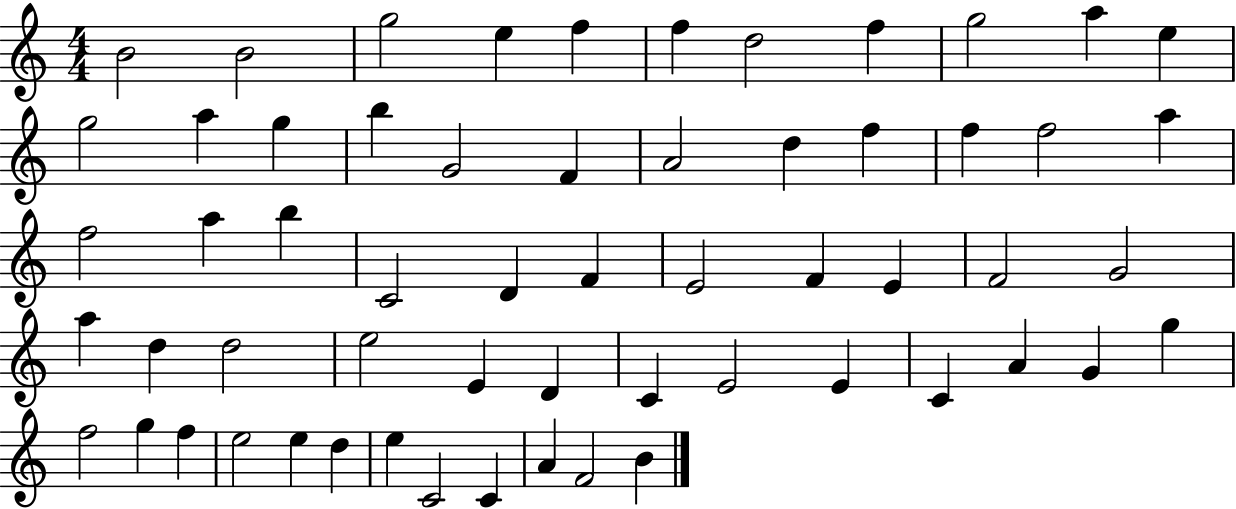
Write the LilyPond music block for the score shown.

{
  \clef treble
  \numericTimeSignature
  \time 4/4
  \key c \major
  b'2 b'2 | g''2 e''4 f''4 | f''4 d''2 f''4 | g''2 a''4 e''4 | \break g''2 a''4 g''4 | b''4 g'2 f'4 | a'2 d''4 f''4 | f''4 f''2 a''4 | \break f''2 a''4 b''4 | c'2 d'4 f'4 | e'2 f'4 e'4 | f'2 g'2 | \break a''4 d''4 d''2 | e''2 e'4 d'4 | c'4 e'2 e'4 | c'4 a'4 g'4 g''4 | \break f''2 g''4 f''4 | e''2 e''4 d''4 | e''4 c'2 c'4 | a'4 f'2 b'4 | \break \bar "|."
}